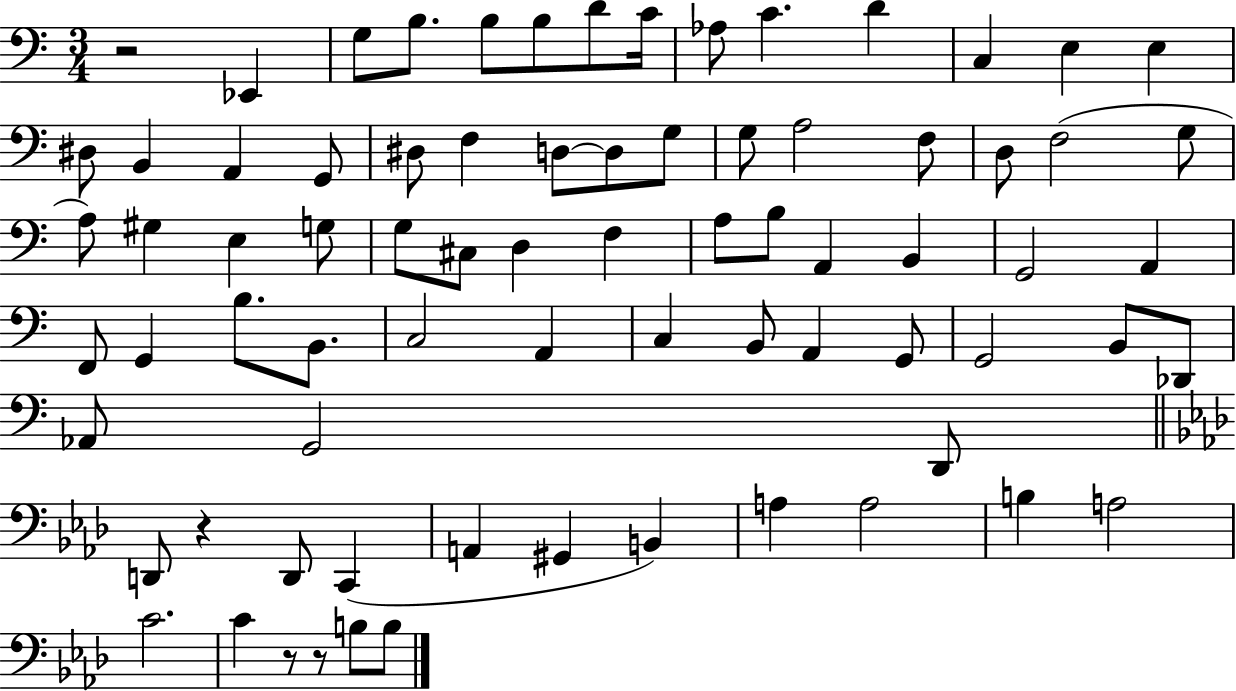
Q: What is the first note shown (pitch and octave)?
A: Eb2